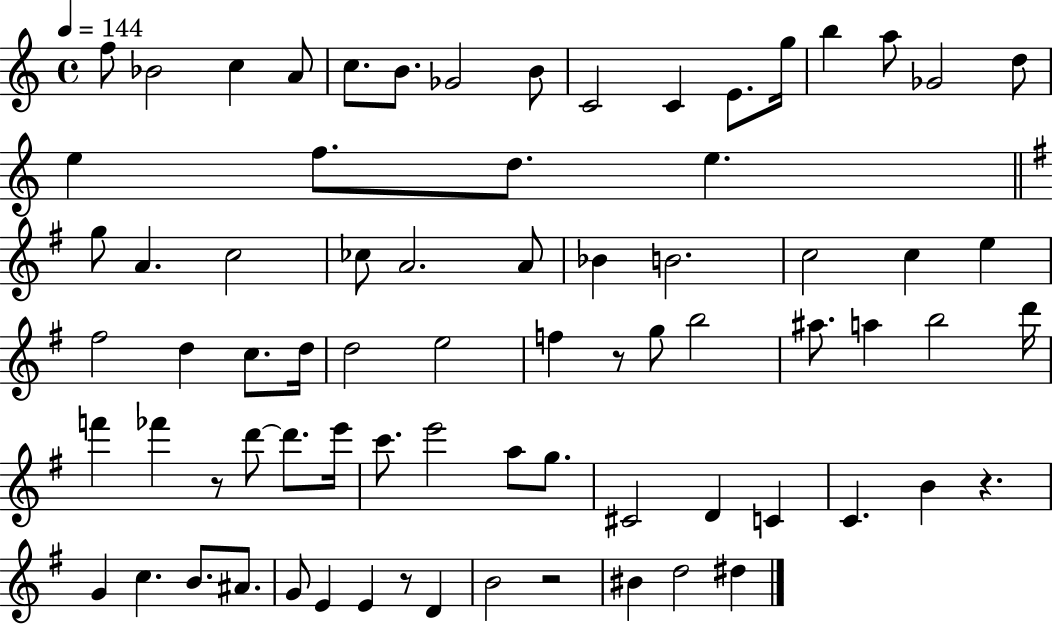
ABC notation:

X:1
T:
M:C
L:1/8
Q:1/4=144
K:C
f _B4 c2 A | c3/2 B3/2 _G4 B | C4 C2 E3/2 g/2 | b2 a _G4 d |
e2 f3/2 d3/2 e3 ||
K:G
g A3 c4 | _c A6 A | _B2 =B6 | c4 c2 e2 |
f4 d2 c3/2 d/2 | d4 e4 | =f2 z g b4 | ^a3/2 =a2 b4 d'/2 |
=f'2 _f'2 z d'- d'3/2 e'/2 | c'3/2 e'4 a g3/2 | ^C4 D2 =C2 | C3 B2 z3 |
G2 c3 B3/2 ^A3/2 | G E2 E2 z D2 | B4 z4 | ^B2 d4 ^d2 |]